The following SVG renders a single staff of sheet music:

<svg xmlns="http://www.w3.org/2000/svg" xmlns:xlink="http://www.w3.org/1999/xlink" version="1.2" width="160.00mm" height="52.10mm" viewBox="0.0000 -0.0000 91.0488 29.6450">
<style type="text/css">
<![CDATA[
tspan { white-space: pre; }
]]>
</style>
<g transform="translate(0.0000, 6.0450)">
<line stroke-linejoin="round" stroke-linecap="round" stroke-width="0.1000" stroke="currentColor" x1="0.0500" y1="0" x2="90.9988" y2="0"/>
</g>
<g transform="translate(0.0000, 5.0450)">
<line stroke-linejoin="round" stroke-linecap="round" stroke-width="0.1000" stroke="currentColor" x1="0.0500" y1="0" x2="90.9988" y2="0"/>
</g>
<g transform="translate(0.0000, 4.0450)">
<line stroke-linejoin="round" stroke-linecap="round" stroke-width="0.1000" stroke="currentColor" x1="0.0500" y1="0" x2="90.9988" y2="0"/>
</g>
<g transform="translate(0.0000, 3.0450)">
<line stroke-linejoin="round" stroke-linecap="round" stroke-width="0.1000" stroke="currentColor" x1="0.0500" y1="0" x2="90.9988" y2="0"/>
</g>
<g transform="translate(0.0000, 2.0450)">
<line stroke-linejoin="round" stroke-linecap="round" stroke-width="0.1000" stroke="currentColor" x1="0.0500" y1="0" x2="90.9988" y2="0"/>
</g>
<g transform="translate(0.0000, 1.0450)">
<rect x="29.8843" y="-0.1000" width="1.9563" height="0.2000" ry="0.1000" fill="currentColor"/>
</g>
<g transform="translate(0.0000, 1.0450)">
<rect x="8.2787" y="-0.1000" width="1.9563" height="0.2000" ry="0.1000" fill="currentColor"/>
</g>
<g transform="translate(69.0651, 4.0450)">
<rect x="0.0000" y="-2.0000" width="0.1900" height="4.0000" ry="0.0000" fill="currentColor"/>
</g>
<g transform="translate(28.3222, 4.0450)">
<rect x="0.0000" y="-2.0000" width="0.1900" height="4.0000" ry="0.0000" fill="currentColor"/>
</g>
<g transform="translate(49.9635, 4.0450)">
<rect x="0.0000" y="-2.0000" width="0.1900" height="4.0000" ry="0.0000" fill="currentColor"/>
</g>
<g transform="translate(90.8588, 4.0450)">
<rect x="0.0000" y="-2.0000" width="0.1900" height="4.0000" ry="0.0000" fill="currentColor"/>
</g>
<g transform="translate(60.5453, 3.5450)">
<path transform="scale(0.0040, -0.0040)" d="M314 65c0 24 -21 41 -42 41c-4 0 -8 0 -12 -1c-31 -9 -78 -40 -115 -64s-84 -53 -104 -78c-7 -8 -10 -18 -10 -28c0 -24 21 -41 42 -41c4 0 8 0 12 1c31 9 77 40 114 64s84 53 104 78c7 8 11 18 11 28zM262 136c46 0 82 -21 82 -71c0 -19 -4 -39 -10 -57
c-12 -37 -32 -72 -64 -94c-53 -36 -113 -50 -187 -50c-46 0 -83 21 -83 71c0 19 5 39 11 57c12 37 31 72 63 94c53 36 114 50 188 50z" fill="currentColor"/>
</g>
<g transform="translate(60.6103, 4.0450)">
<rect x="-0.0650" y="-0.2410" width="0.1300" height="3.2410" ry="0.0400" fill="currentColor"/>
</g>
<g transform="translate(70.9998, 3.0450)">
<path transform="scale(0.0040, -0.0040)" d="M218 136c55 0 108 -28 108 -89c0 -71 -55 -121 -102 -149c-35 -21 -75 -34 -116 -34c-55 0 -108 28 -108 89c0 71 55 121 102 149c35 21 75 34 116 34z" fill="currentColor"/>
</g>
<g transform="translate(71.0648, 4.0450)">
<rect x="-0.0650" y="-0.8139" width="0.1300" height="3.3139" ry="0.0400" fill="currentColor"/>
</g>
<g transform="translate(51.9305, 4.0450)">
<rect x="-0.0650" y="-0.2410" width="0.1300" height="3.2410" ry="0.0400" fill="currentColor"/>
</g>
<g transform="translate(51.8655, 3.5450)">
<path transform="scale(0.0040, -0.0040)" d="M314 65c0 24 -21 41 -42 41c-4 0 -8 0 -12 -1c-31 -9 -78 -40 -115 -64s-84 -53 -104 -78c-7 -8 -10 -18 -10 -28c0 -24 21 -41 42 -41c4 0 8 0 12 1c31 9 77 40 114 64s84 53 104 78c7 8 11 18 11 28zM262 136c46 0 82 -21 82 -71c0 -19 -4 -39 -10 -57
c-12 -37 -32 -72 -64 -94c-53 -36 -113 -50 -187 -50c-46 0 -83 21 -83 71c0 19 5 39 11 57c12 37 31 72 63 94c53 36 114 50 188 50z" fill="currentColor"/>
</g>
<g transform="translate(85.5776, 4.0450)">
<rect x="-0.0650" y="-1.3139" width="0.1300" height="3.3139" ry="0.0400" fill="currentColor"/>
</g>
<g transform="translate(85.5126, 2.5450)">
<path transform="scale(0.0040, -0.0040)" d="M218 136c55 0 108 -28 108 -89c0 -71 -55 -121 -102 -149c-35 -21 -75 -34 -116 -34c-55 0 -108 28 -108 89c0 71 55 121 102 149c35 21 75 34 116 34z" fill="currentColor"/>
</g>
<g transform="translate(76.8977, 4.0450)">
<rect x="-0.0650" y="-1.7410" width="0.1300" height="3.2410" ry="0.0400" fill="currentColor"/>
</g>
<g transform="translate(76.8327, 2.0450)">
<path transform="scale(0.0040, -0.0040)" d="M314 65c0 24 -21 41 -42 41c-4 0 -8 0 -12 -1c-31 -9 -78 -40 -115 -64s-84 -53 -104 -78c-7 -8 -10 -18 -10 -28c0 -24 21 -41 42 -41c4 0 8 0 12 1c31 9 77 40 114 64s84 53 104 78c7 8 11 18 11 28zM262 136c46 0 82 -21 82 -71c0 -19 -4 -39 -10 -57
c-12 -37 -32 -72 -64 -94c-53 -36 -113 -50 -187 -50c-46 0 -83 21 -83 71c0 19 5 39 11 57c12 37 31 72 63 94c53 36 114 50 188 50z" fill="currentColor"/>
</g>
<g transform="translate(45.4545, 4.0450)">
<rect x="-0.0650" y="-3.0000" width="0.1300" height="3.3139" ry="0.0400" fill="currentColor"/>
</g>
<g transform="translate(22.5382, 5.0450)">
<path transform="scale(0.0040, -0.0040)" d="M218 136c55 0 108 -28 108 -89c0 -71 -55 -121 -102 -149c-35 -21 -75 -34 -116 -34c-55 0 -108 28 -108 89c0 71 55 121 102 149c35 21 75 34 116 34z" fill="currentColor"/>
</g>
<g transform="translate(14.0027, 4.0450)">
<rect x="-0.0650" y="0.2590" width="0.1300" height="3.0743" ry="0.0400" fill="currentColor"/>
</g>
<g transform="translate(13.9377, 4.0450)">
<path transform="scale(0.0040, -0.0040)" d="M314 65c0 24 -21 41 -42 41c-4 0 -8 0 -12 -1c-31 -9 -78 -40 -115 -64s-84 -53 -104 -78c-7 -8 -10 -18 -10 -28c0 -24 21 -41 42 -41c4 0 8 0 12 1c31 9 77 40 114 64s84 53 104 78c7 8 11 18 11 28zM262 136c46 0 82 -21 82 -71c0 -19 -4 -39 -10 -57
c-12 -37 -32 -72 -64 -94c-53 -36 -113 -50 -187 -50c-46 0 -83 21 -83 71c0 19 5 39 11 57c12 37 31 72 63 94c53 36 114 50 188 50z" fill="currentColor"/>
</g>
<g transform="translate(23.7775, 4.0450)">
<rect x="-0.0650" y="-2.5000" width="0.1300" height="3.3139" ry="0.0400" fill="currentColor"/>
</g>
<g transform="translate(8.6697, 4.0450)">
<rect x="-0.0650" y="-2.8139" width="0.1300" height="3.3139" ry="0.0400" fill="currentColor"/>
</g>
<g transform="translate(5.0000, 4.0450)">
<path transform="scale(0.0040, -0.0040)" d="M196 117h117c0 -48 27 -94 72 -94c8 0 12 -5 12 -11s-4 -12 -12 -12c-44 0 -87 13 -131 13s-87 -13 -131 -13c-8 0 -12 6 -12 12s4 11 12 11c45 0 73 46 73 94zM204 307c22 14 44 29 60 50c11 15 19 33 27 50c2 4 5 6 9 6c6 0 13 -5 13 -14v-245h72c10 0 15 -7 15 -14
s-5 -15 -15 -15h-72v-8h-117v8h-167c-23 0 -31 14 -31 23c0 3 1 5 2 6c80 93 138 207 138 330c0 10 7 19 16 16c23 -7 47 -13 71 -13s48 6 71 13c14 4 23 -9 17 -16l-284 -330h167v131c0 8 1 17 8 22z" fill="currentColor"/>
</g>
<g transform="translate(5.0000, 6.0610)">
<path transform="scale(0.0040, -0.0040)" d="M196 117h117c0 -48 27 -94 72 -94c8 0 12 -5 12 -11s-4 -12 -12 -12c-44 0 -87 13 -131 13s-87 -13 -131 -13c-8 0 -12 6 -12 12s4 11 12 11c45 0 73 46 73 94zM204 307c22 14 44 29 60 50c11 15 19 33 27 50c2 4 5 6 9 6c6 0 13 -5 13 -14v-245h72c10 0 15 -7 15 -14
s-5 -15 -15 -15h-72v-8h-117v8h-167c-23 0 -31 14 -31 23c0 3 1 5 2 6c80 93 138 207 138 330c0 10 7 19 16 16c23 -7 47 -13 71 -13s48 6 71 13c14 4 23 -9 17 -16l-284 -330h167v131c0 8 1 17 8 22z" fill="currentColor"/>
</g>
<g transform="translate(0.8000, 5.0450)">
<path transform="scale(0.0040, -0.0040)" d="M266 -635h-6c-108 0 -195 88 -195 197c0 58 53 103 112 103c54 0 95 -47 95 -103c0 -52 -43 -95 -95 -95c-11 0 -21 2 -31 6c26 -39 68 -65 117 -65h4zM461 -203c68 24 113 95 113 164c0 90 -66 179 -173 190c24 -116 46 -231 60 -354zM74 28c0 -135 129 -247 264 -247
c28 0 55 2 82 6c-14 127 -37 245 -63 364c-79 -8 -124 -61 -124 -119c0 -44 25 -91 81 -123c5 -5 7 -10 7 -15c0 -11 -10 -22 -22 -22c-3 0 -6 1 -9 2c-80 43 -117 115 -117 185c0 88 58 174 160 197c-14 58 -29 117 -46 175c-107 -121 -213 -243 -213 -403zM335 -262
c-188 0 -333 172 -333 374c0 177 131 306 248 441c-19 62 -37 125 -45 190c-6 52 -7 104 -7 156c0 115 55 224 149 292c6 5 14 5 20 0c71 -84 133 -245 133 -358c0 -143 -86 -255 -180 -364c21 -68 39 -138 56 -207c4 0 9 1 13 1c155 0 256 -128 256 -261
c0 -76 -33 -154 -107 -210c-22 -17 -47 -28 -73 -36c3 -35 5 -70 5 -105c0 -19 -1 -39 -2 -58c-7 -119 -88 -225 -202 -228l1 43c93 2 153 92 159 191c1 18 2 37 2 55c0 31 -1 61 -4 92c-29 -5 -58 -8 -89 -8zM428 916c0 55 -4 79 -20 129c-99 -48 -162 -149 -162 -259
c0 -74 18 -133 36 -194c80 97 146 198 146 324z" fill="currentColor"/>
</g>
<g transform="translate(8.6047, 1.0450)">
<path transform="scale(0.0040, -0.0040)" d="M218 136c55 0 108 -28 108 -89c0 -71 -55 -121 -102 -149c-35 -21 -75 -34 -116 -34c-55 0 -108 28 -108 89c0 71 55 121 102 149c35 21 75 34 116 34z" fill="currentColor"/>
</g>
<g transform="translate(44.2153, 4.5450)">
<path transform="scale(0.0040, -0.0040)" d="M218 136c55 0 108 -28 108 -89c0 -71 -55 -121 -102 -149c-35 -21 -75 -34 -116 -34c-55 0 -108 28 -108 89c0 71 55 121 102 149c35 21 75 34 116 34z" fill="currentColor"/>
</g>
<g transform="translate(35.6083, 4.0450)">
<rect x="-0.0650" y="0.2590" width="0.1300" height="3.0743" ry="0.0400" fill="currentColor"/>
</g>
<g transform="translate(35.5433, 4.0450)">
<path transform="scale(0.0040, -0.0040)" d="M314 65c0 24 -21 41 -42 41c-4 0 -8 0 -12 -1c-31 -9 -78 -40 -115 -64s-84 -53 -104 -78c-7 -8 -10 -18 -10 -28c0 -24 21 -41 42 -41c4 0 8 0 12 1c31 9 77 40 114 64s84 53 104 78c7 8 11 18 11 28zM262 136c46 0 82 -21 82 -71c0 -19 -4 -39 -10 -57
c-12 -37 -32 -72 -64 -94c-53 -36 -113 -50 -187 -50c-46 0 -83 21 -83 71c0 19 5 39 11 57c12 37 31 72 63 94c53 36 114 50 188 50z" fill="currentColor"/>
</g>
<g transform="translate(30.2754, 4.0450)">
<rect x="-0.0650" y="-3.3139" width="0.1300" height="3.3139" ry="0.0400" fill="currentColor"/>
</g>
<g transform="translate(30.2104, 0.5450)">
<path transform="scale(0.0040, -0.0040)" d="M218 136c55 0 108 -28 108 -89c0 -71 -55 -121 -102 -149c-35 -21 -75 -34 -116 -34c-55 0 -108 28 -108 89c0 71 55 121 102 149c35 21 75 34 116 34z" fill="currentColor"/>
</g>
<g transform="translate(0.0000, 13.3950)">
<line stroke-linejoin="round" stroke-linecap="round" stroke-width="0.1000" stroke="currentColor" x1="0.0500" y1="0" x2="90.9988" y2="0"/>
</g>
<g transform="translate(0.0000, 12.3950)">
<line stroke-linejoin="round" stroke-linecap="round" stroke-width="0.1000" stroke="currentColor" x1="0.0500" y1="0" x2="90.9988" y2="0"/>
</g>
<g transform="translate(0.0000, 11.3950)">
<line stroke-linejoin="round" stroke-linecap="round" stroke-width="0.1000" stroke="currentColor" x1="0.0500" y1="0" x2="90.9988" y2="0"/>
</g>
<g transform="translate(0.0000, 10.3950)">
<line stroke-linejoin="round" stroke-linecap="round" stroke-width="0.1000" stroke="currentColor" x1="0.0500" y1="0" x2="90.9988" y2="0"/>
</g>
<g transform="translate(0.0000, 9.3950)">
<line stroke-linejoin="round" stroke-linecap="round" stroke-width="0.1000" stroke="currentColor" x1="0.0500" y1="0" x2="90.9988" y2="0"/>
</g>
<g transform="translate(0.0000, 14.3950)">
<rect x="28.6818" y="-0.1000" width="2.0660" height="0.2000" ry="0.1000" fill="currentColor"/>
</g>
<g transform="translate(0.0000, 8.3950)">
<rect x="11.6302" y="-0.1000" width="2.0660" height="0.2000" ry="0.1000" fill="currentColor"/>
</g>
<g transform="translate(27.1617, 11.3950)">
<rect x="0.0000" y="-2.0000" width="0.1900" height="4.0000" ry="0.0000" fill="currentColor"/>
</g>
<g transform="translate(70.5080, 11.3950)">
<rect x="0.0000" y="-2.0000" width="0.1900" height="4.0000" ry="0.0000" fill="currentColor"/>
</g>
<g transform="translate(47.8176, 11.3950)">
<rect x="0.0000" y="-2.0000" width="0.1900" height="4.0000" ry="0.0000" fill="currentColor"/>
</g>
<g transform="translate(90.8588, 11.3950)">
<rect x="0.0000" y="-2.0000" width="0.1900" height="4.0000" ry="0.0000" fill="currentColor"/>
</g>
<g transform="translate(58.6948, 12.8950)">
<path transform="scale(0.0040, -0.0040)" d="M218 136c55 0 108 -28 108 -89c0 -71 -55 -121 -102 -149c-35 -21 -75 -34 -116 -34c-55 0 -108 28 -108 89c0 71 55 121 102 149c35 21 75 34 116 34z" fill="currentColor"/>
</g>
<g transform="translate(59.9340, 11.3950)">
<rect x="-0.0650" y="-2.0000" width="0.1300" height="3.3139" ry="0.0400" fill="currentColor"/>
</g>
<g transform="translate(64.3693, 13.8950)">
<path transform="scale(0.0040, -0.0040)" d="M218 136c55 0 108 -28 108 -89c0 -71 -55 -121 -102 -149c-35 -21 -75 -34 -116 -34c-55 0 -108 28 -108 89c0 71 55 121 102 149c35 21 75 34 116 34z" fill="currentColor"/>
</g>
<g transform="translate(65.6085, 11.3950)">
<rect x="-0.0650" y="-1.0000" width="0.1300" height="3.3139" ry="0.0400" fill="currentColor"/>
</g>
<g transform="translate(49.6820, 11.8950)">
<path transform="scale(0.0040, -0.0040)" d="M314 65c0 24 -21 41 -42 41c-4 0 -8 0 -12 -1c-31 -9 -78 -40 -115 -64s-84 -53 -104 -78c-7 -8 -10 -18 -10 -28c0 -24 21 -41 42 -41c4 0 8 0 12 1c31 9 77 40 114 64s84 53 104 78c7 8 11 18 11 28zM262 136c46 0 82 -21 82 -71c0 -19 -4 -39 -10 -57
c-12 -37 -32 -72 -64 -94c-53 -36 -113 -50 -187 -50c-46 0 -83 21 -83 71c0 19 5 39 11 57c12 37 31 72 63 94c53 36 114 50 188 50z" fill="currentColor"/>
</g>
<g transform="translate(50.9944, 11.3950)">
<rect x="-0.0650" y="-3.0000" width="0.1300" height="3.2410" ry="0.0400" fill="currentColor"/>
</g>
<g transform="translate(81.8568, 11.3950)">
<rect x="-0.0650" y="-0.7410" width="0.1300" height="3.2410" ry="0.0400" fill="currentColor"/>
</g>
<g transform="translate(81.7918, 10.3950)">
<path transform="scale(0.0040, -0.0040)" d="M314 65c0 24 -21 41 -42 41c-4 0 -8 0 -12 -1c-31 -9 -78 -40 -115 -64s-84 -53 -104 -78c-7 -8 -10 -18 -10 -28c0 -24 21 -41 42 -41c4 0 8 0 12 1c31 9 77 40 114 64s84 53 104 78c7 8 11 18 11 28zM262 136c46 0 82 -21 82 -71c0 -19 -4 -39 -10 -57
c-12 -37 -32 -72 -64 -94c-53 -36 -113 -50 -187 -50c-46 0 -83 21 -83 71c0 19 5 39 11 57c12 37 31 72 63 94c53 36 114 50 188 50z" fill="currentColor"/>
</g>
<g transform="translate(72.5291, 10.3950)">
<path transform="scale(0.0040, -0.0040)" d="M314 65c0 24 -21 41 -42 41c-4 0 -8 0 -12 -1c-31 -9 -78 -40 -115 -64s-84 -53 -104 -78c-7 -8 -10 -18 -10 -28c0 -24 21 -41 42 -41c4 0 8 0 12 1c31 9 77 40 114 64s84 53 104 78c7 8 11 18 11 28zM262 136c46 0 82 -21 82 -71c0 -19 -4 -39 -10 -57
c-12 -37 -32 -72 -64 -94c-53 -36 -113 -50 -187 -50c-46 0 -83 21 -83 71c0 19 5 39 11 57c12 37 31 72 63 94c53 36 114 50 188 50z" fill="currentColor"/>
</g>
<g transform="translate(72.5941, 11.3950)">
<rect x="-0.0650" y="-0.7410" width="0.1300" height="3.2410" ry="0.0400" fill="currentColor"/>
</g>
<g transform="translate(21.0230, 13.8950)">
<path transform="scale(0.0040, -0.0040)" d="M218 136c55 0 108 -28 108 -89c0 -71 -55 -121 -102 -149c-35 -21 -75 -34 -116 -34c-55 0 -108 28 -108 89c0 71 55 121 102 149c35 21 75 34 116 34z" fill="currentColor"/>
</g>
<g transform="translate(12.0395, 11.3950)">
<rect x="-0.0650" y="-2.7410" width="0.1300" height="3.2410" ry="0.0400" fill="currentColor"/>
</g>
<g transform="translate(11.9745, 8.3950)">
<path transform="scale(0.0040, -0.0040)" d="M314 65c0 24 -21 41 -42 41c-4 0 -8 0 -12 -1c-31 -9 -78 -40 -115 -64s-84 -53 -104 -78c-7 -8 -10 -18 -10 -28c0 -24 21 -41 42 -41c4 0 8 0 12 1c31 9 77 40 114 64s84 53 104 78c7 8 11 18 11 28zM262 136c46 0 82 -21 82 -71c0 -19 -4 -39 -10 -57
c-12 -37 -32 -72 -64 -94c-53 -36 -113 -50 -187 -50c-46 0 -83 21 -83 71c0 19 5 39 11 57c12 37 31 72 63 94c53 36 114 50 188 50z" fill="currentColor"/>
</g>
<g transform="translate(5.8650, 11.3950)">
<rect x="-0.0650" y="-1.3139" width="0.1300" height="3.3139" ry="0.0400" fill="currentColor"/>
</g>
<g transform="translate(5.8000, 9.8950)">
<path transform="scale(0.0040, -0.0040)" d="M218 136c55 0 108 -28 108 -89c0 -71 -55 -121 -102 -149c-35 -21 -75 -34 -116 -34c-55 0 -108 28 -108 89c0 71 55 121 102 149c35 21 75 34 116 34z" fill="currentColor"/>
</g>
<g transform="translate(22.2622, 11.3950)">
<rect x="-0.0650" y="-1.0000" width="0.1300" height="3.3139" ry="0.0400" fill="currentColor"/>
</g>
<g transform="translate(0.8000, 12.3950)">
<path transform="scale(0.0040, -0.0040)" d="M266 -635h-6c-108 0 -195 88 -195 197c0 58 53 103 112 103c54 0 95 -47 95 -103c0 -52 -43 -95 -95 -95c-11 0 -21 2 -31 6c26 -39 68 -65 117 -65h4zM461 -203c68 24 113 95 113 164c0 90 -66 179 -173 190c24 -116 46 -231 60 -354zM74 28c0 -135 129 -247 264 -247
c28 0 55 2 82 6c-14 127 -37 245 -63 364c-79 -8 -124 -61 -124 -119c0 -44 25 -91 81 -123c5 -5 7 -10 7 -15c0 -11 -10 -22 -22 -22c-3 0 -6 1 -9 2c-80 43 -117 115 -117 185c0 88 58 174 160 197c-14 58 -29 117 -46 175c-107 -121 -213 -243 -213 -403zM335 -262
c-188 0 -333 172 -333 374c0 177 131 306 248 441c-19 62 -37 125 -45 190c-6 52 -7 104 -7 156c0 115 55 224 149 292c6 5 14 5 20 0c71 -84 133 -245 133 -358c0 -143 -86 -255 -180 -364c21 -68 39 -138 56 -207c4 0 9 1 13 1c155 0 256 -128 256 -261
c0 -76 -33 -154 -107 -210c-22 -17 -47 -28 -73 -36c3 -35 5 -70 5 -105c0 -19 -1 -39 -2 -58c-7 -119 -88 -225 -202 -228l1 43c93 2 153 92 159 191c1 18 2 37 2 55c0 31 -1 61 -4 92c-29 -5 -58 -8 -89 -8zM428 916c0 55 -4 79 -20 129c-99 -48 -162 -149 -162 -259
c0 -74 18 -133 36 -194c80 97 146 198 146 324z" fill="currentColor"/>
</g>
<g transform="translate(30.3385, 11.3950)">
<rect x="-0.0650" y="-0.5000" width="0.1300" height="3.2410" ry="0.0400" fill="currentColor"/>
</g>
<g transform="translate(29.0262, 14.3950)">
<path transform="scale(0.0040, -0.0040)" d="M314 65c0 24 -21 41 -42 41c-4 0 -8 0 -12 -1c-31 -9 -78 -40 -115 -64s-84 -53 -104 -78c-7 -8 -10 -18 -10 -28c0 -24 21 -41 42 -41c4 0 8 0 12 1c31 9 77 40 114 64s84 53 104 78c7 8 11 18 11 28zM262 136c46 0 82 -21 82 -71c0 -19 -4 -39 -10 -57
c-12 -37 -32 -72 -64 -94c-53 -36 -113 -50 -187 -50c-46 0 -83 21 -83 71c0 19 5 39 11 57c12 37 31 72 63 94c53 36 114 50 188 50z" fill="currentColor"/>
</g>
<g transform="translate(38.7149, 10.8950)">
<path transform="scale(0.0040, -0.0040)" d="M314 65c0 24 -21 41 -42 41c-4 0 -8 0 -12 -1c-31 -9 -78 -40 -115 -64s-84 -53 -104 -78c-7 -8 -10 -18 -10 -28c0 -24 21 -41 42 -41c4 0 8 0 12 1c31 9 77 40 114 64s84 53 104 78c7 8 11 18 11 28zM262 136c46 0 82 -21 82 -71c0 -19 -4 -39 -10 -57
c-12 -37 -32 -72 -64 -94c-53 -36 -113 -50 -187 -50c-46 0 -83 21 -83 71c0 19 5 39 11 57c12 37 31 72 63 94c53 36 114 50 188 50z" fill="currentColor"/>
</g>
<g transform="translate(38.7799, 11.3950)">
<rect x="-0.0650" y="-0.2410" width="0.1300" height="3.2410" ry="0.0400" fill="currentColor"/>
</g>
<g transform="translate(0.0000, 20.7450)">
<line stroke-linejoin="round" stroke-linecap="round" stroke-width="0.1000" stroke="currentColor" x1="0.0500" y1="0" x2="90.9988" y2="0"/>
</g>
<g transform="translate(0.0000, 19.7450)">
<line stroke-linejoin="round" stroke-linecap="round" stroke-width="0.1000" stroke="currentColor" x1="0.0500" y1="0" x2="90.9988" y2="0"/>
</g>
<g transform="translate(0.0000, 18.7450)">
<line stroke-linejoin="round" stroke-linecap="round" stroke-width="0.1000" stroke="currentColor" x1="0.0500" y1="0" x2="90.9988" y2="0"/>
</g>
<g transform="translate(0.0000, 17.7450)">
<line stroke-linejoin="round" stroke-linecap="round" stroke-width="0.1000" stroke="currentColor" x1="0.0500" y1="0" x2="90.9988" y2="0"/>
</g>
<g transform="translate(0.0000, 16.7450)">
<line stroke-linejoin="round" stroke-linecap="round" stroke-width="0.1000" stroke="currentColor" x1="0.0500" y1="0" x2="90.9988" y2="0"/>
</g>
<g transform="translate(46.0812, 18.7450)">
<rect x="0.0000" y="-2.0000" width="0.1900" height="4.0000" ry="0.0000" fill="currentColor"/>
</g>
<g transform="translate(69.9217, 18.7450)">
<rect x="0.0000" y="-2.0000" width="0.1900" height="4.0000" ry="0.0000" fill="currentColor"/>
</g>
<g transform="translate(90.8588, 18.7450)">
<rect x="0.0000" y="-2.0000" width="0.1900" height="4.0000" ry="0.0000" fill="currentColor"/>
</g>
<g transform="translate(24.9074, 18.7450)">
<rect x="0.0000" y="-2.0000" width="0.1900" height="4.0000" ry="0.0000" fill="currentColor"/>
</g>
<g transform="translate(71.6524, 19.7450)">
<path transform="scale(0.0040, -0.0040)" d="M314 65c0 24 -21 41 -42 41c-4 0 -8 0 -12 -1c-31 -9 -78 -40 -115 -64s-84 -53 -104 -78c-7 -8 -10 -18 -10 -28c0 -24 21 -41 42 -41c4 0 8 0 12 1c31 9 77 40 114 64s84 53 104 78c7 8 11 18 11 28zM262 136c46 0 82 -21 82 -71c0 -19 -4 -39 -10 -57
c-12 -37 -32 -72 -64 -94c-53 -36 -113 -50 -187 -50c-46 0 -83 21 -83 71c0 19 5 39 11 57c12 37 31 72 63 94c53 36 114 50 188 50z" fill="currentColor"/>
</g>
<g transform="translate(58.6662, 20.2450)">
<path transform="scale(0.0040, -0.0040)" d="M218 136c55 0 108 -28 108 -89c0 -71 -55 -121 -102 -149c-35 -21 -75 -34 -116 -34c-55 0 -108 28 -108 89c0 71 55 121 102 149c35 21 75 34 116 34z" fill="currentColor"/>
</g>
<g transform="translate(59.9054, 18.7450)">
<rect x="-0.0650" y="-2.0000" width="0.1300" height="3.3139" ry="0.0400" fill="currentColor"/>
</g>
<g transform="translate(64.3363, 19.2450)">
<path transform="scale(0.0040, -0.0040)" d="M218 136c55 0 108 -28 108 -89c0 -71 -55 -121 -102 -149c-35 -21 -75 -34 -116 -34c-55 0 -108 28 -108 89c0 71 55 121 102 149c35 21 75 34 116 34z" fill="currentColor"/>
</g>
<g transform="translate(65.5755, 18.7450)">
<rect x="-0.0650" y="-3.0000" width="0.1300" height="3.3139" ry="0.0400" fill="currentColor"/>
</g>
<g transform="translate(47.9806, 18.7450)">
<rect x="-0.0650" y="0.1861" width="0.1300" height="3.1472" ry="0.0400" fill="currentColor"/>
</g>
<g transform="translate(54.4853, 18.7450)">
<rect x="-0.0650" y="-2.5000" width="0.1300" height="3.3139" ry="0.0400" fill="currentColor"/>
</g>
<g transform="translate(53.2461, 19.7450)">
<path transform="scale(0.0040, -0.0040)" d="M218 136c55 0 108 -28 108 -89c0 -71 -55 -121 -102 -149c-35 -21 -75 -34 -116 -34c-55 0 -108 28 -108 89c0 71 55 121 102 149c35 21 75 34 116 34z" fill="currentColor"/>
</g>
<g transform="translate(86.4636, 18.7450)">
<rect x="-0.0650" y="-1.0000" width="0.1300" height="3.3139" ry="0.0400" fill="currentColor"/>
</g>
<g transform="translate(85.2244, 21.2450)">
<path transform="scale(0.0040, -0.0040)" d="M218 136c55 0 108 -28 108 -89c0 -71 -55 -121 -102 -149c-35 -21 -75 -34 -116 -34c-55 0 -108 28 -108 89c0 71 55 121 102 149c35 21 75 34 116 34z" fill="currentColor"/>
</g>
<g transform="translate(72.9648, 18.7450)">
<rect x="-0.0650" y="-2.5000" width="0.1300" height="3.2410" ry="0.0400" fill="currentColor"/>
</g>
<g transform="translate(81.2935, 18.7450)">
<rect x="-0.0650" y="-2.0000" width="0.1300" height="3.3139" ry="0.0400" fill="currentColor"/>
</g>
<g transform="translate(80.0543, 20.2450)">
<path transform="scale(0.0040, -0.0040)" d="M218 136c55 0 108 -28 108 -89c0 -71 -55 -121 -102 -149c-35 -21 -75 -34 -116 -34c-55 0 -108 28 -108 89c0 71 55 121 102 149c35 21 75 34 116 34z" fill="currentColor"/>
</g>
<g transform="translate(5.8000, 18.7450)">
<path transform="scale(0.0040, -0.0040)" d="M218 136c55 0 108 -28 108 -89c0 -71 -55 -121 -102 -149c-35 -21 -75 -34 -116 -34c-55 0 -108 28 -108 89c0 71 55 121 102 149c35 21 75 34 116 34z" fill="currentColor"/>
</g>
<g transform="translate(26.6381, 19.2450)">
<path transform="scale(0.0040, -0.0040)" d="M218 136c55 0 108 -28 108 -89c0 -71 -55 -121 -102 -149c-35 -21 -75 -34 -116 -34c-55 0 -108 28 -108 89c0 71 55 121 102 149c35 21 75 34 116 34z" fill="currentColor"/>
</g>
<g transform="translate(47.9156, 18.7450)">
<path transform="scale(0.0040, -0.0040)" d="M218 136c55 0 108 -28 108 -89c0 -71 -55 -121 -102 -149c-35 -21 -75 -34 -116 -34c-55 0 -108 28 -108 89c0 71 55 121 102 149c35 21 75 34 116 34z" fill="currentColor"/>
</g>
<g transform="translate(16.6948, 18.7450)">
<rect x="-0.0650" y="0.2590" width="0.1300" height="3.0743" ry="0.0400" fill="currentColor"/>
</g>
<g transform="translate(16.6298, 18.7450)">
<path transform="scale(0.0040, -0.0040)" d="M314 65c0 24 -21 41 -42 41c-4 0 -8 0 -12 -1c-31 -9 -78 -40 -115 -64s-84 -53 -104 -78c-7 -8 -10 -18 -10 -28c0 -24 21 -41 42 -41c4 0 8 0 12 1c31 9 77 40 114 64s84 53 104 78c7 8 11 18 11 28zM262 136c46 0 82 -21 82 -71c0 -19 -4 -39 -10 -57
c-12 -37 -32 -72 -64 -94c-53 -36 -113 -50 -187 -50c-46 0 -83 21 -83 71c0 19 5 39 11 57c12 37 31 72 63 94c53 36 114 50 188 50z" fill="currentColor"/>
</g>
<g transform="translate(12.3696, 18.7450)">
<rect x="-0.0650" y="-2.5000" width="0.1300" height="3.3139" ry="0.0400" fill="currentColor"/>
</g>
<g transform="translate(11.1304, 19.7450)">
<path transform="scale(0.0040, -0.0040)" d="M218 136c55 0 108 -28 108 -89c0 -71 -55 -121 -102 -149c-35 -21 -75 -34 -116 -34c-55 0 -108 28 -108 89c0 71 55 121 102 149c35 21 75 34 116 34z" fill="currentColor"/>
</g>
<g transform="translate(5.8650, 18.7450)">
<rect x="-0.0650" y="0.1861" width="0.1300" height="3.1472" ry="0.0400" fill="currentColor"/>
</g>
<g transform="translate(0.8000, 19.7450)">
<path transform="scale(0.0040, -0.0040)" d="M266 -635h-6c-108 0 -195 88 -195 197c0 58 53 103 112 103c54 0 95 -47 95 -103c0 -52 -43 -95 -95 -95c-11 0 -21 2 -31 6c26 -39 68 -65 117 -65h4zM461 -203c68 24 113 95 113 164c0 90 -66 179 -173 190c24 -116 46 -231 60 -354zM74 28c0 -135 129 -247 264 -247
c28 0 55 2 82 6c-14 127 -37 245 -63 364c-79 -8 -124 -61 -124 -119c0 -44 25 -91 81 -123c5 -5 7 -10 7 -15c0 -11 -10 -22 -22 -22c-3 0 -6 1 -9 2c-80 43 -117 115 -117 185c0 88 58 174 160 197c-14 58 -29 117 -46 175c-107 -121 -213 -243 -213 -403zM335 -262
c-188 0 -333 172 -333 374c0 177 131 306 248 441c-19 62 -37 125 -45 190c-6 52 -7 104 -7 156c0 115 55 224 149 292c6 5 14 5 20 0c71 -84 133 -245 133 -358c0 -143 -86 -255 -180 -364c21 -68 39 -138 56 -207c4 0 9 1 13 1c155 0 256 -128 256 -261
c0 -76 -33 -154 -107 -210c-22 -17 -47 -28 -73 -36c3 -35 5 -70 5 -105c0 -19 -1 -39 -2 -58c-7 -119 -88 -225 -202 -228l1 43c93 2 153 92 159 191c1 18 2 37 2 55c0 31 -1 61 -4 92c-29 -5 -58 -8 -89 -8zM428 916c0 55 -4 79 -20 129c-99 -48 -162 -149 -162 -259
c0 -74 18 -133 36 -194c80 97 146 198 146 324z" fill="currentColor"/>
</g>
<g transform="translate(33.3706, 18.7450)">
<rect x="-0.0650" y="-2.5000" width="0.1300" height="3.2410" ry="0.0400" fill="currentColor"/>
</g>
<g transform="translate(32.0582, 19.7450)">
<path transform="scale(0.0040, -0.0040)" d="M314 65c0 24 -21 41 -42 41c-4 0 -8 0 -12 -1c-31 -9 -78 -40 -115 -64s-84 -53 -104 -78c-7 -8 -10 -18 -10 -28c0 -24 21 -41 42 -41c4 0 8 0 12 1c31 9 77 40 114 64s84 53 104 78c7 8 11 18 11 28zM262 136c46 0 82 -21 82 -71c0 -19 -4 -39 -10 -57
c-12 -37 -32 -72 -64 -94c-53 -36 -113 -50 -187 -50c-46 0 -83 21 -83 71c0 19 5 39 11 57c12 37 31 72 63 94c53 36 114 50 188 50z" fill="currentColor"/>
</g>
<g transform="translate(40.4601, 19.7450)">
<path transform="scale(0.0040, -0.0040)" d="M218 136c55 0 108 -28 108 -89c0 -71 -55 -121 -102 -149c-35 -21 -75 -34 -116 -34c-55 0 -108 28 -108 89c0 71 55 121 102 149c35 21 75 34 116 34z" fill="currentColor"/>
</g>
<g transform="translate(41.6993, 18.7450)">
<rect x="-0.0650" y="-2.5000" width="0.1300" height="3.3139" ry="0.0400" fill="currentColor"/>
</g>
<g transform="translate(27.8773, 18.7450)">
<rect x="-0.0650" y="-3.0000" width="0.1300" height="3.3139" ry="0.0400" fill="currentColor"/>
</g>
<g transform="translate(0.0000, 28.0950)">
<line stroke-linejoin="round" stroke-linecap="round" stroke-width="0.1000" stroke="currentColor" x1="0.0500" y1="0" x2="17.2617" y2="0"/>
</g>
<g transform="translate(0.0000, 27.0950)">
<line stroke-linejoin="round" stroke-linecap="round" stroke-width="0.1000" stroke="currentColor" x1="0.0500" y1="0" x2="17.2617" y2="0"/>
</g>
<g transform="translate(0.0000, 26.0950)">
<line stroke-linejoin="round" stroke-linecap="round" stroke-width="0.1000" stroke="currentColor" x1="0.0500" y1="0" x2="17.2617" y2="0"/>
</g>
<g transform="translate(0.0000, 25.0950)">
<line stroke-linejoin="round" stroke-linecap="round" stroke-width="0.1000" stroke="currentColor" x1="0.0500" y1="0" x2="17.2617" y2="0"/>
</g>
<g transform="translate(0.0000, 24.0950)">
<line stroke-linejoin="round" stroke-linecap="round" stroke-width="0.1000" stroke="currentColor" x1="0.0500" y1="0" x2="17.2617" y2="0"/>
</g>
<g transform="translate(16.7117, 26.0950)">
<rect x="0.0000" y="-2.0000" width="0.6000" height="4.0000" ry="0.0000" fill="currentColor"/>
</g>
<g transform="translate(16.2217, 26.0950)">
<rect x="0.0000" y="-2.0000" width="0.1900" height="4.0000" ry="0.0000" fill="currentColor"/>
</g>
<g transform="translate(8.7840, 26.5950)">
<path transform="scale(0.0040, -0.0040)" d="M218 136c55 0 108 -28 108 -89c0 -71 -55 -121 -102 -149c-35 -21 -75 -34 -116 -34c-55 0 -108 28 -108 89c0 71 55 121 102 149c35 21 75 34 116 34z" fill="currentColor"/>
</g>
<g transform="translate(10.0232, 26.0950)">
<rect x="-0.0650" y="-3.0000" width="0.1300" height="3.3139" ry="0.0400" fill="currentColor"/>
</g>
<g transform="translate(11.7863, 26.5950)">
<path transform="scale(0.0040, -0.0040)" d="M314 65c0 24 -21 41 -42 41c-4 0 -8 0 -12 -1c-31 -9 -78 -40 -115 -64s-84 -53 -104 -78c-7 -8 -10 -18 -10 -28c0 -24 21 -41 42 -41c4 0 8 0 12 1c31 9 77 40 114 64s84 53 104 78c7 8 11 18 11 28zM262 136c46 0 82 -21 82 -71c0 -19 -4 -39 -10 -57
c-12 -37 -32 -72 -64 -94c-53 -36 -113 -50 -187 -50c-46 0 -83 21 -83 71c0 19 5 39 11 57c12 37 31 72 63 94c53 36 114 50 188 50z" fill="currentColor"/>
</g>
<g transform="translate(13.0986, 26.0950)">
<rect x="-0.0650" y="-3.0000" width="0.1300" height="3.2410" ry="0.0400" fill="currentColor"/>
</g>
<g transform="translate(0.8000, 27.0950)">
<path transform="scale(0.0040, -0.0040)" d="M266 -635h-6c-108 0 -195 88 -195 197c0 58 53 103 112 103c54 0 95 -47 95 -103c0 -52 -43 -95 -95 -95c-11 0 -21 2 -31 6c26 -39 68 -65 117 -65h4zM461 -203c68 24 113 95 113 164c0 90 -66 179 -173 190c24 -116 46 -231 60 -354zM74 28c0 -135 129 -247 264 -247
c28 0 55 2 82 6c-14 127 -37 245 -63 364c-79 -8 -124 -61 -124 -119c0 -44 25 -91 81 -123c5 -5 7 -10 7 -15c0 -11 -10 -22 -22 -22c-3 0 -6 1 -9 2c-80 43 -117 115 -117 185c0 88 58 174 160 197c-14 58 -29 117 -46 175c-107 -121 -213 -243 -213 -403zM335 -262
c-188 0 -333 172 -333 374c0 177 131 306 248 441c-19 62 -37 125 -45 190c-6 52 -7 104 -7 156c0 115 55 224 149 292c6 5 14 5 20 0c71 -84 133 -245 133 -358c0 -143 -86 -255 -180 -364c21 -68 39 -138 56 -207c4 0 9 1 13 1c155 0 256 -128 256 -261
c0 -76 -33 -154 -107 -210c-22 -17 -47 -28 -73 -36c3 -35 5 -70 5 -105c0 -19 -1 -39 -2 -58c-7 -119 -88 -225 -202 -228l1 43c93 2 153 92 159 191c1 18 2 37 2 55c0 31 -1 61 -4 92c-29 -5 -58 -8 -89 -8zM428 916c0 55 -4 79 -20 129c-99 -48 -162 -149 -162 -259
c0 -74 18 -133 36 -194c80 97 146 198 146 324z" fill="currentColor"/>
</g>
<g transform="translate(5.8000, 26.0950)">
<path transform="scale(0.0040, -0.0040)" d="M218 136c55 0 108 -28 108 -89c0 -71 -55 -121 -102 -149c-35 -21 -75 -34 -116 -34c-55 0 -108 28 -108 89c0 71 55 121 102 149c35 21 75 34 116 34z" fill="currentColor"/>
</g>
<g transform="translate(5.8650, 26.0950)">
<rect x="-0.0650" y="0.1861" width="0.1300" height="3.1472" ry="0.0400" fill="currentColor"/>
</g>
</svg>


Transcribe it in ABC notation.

X:1
T:
M:4/4
L:1/8
K:C
a2 B4 G2 | b2 B4 A2 | c4 c4 | d2 f4 e2 |
e2 a4 D2 | C4 c4 | A4 F2 D2 | d4 d4 |
B2 G2 B4 | A2 G4 G2 | B2 G2 F2 A2 | G4 F2 D2 |
B2 A2 A4 |]